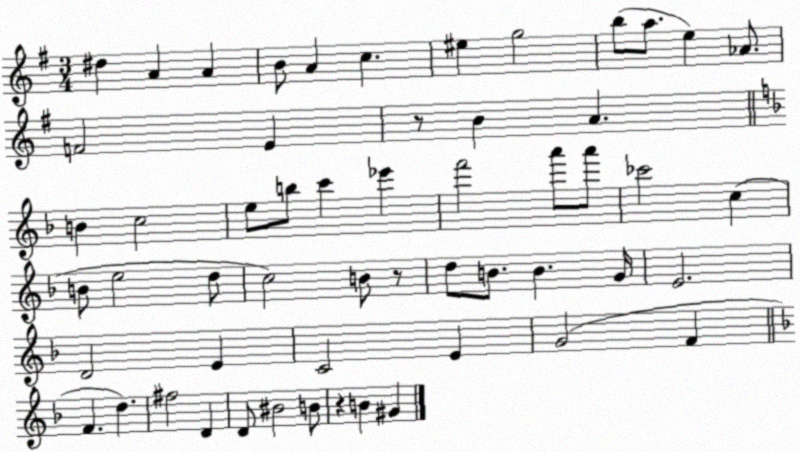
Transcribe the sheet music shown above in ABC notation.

X:1
T:
M:3/4
L:1/8
K:G
^d2 A2 A2 | B A2 c3 | ^e2 g4 | (b a3/2 e2) _A3/2 |
=F4 E2 | z B2 A3 ||
K:F
=B2 c4 | e =b c'2 _e'2 | f'4 a' a' | _c'4 (=c2 |
=B e4 d | c4) =B z | d =B3/2 =B3 G/2 | E6 |
D4 E2 | C4 E2 | (G4 F2 ||
K:F
F3 d3) | ^f4 D2 | D ^B4 =B | z2 =B2 ^G2 |]